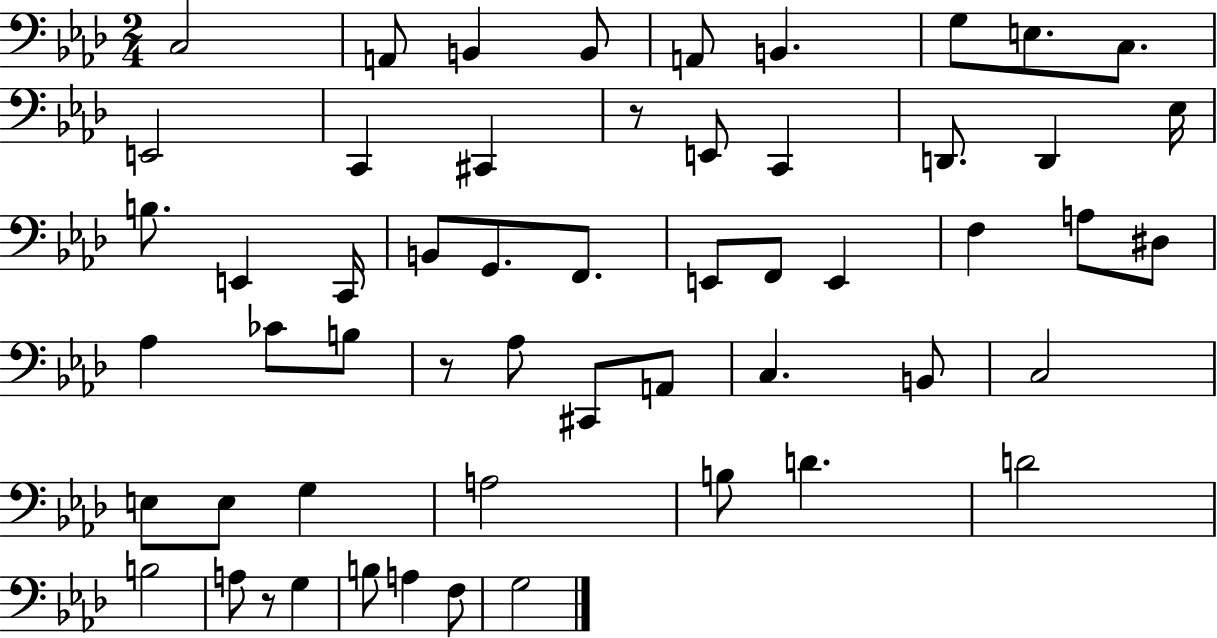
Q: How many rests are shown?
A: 3